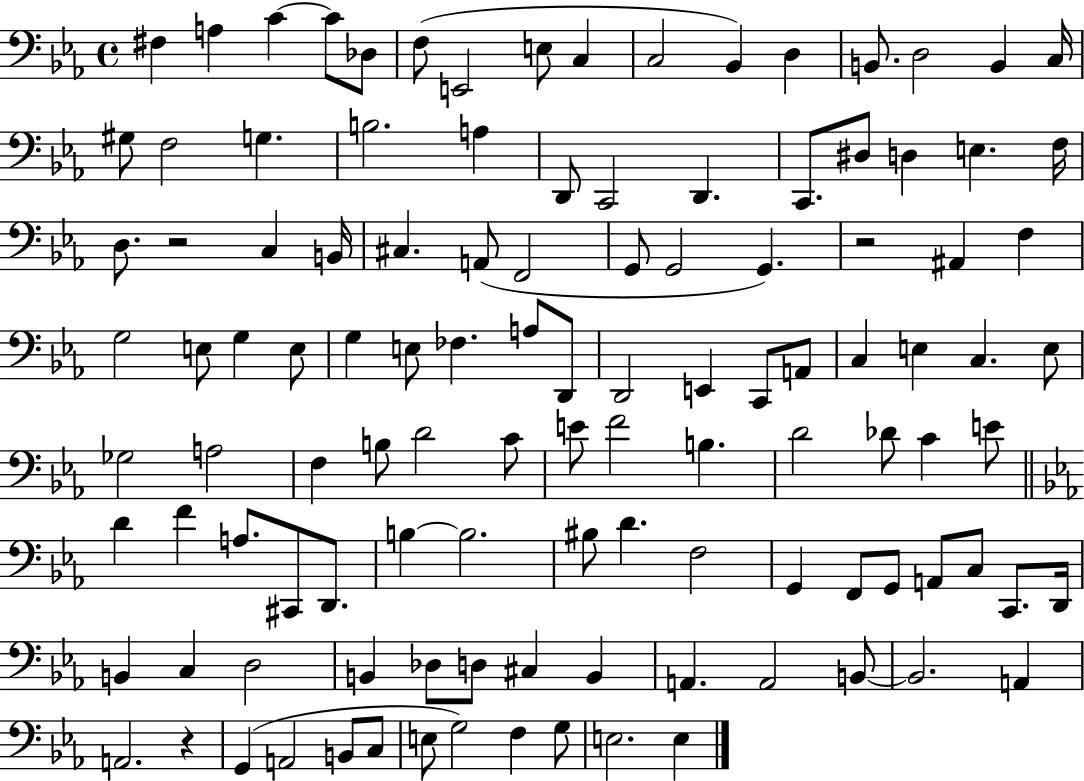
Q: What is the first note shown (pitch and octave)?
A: F#3